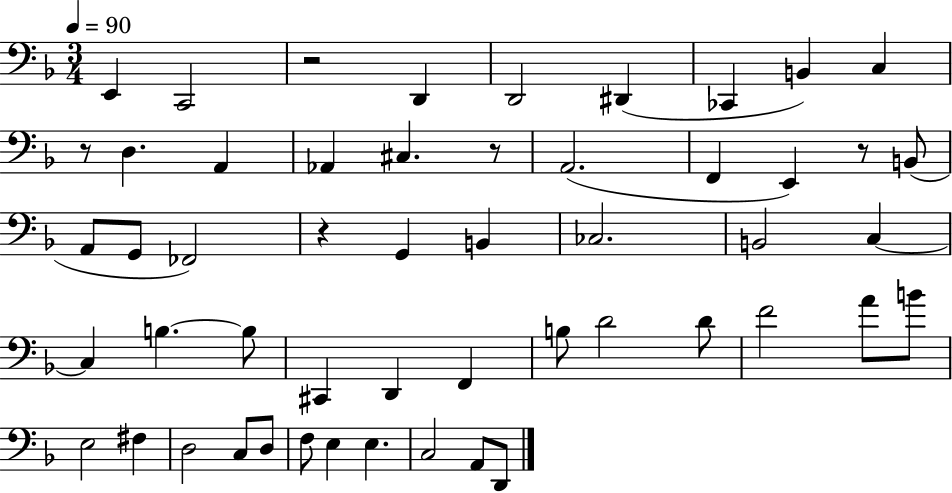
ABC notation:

X:1
T:
M:3/4
L:1/8
Q:1/4=90
K:F clef=bass
E,,2 C,,4 | z4 D,,2 | D,,4 (^D,,2 | _C,,2 =B,,2) =C,2 |
z D,3 A,,2 | _A,,2 ^C,3 z | (A,,6 | F,,2 E,,2) z (=B,, |
A,, G,, _F,,4) | z2 G,,2 =B,,2 | _C,6 | =B,,4 C,2- |
C,2 =B,3- =B, | ^C,,2 D,,2 F,,2 | =B, D4 D | F4 A =B |
E,4 ^F,2 | D,4 C, D, | F, E,2 E,3 | C,4 A,, D,, |]